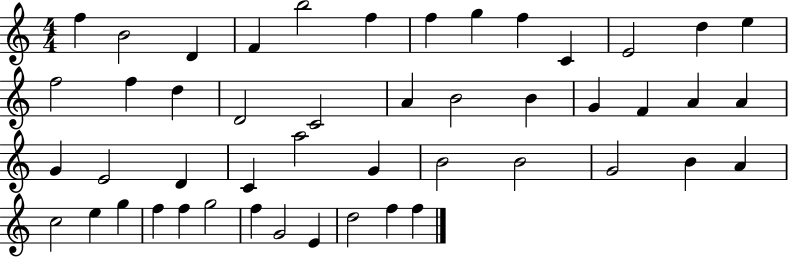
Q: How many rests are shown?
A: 0